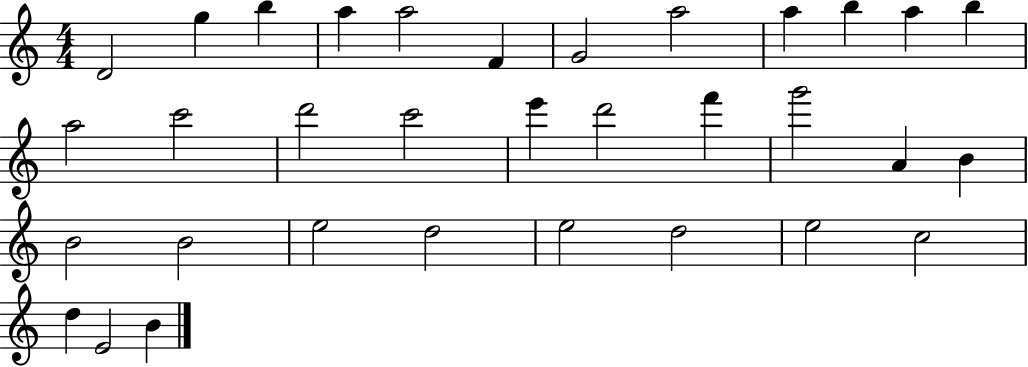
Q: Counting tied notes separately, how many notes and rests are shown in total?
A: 33